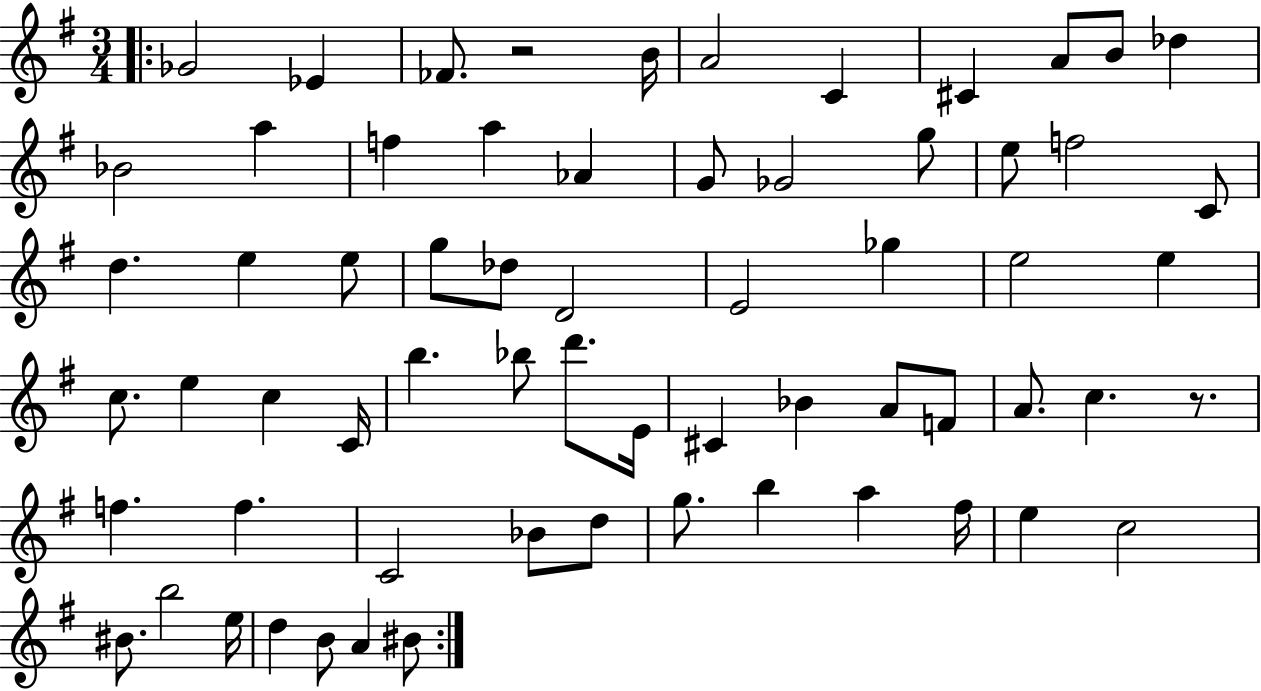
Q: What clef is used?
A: treble